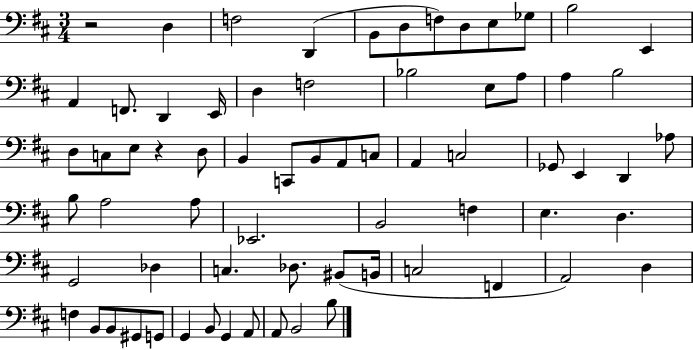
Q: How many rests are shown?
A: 2